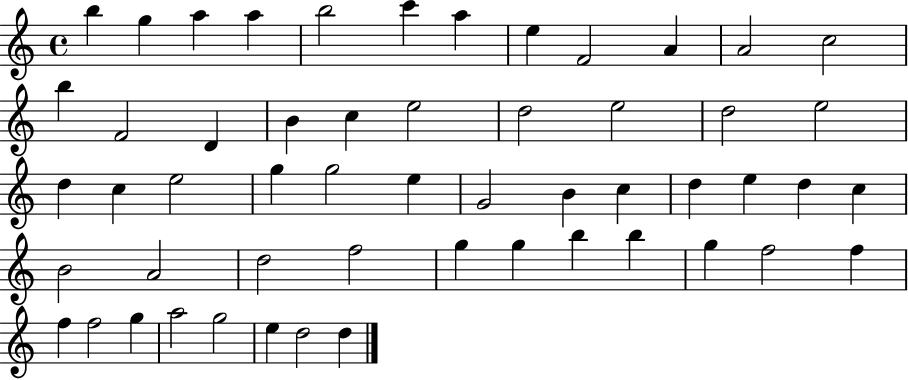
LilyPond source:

{
  \clef treble
  \time 4/4
  \defaultTimeSignature
  \key c \major
  b''4 g''4 a''4 a''4 | b''2 c'''4 a''4 | e''4 f'2 a'4 | a'2 c''2 | \break b''4 f'2 d'4 | b'4 c''4 e''2 | d''2 e''2 | d''2 e''2 | \break d''4 c''4 e''2 | g''4 g''2 e''4 | g'2 b'4 c''4 | d''4 e''4 d''4 c''4 | \break b'2 a'2 | d''2 f''2 | g''4 g''4 b''4 b''4 | g''4 f''2 f''4 | \break f''4 f''2 g''4 | a''2 g''2 | e''4 d''2 d''4 | \bar "|."
}